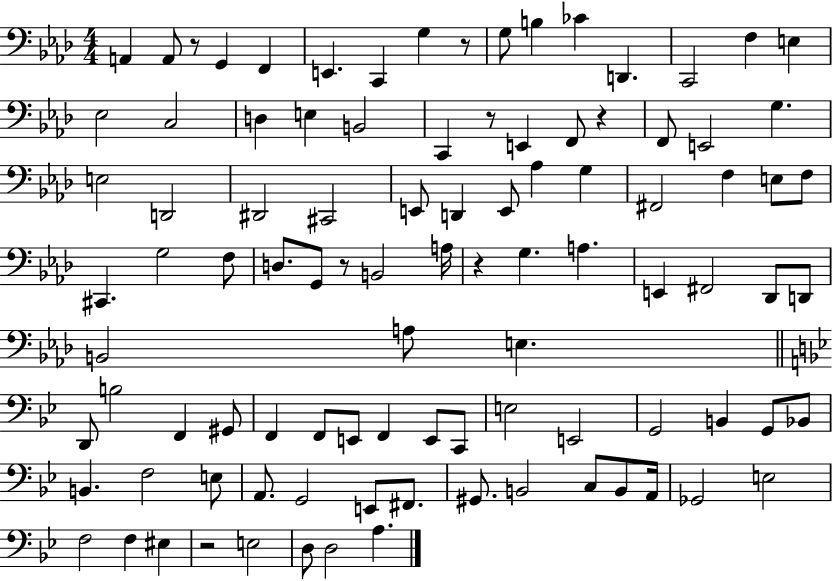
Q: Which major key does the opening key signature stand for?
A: Ab major